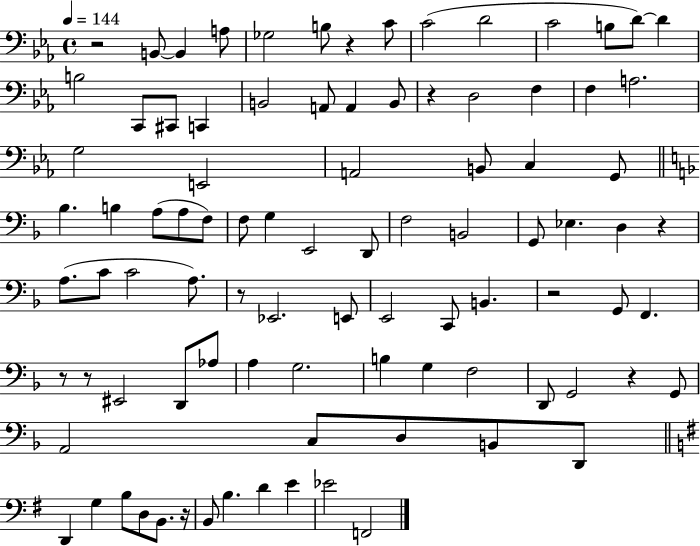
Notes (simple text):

R/h B2/e B2/q A3/e Gb3/h B3/e R/q C4/e C4/h D4/h C4/h B3/e D4/e D4/q B3/h C2/e C#2/e C2/q B2/h A2/e A2/q B2/e R/q D3/h F3/q F3/q A3/h. G3/h E2/h A2/h B2/e C3/q G2/e Bb3/q. B3/q A3/e A3/e F3/e F3/e G3/q E2/h D2/e F3/h B2/h G2/e Eb3/q. D3/q R/q A3/e. C4/e C4/h A3/e. R/e Eb2/h. E2/e E2/h C2/e B2/q. R/h G2/e F2/q. R/e R/e E#2/h D2/e Ab3/e A3/q G3/h. B3/q G3/q F3/h D2/e G2/h R/q G2/e A2/h C3/e D3/e B2/e D2/e D2/q G3/q B3/e D3/e B2/e. R/s B2/e B3/q. D4/q E4/q Eb4/h F2/h